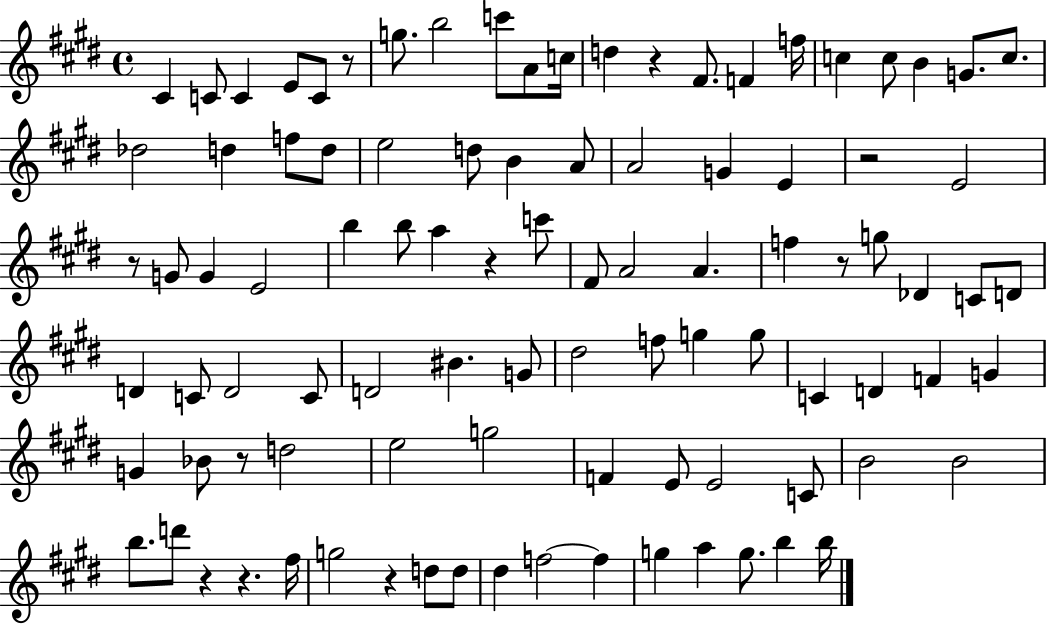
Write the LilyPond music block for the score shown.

{
  \clef treble
  \time 4/4
  \defaultTimeSignature
  \key e \major
  cis'4 c'8 c'4 e'8 c'8 r8 | g''8. b''2 c'''8 a'8 c''16 | d''4 r4 fis'8. f'4 f''16 | c''4 c''8 b'4 g'8. c''8. | \break des''2 d''4 f''8 d''8 | e''2 d''8 b'4 a'8 | a'2 g'4 e'4 | r2 e'2 | \break r8 g'8 g'4 e'2 | b''4 b''8 a''4 r4 c'''8 | fis'8 a'2 a'4. | f''4 r8 g''8 des'4 c'8 d'8 | \break d'4 c'8 d'2 c'8 | d'2 bis'4. g'8 | dis''2 f''8 g''4 g''8 | c'4 d'4 f'4 g'4 | \break g'4 bes'8 r8 d''2 | e''2 g''2 | f'4 e'8 e'2 c'8 | b'2 b'2 | \break b''8. d'''8 r4 r4. fis''16 | g''2 r4 d''8 d''8 | dis''4 f''2~ f''4 | g''4 a''4 g''8. b''4 b''16 | \break \bar "|."
}